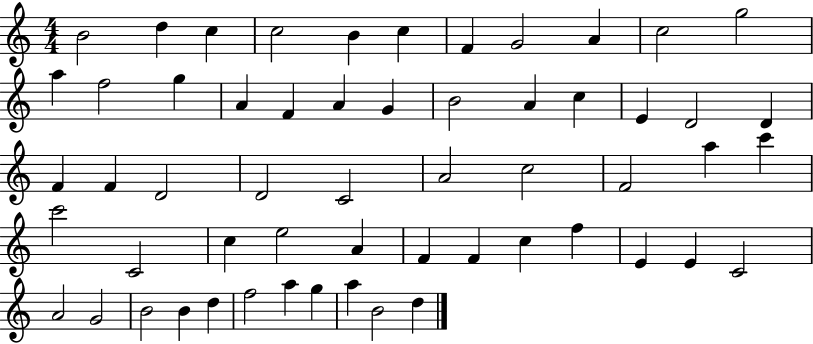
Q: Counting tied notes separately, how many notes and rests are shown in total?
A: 57